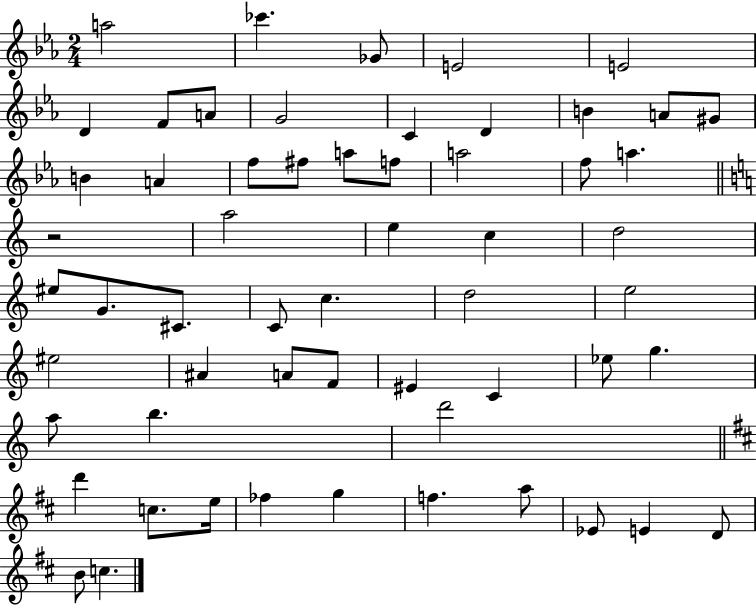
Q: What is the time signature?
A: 2/4